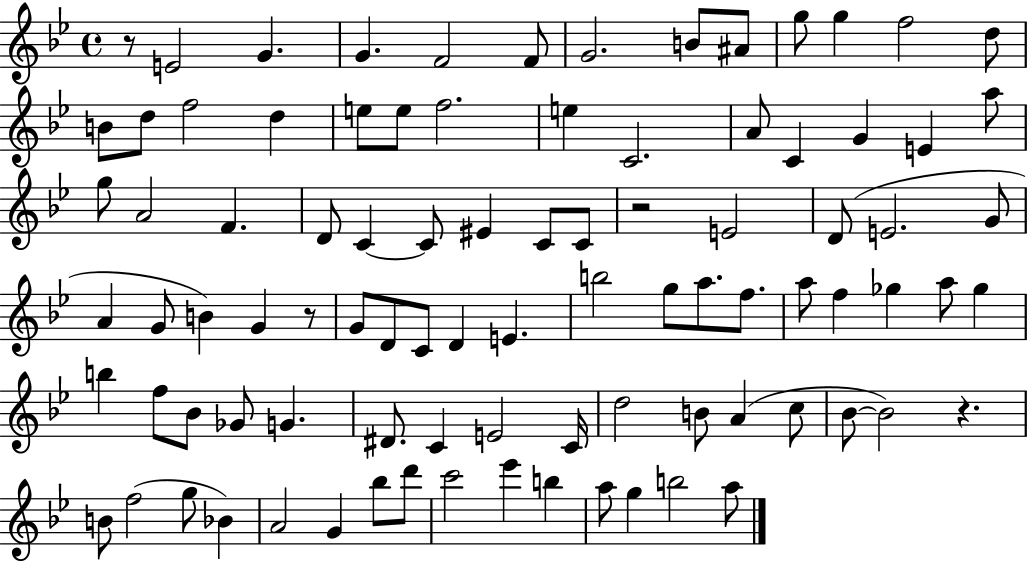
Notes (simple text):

R/e E4/h G4/q. G4/q. F4/h F4/e G4/h. B4/e A#4/e G5/e G5/q F5/h D5/e B4/e D5/e F5/h D5/q E5/e E5/e F5/h. E5/q C4/h. A4/e C4/q G4/q E4/q A5/e G5/e A4/h F4/q. D4/e C4/q C4/e E#4/q C4/e C4/e R/h E4/h D4/e E4/h. G4/e A4/q G4/e B4/q G4/q R/e G4/e D4/e C4/e D4/q E4/q. B5/h G5/e A5/e. F5/e. A5/e F5/q Gb5/q A5/e Gb5/q B5/q F5/e Bb4/e Gb4/e G4/q. D#4/e. C4/q E4/h C4/s D5/h B4/e A4/q C5/e Bb4/e Bb4/h R/q. B4/e F5/h G5/e Bb4/q A4/h G4/q Bb5/e D6/e C6/h Eb6/q B5/q A5/e G5/q B5/h A5/e